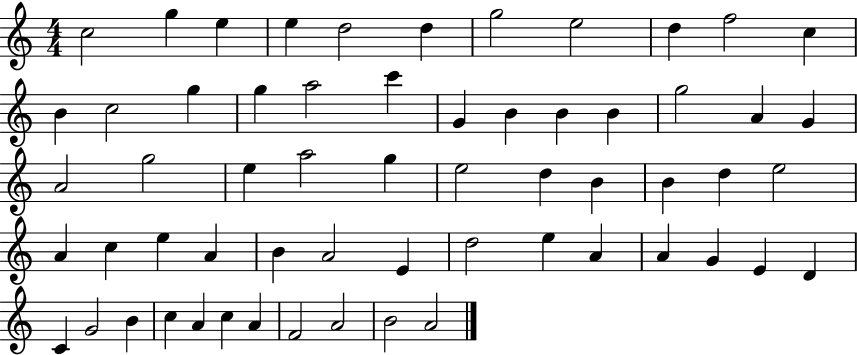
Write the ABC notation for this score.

X:1
T:
M:4/4
L:1/8
K:C
c4 g2 e2 | e2 d4 d2 | g4 e4 | d2 f4 c2 |
B2 c4 g2 | g2 a4 c'2 | G2 B2 B2 B2 | g4 A2 G2 |
A4 g4 | e2 a4 g2 | e4 d2 B2 | B2 d2 e4 |
A2 c2 e2 A2 | B2 A4 E2 | d4 e2 A2 | A2 G2 E2 D2 |
C2 G4 B2 | c2 A2 c2 A2 | F4 A4 | B4 A4 |]